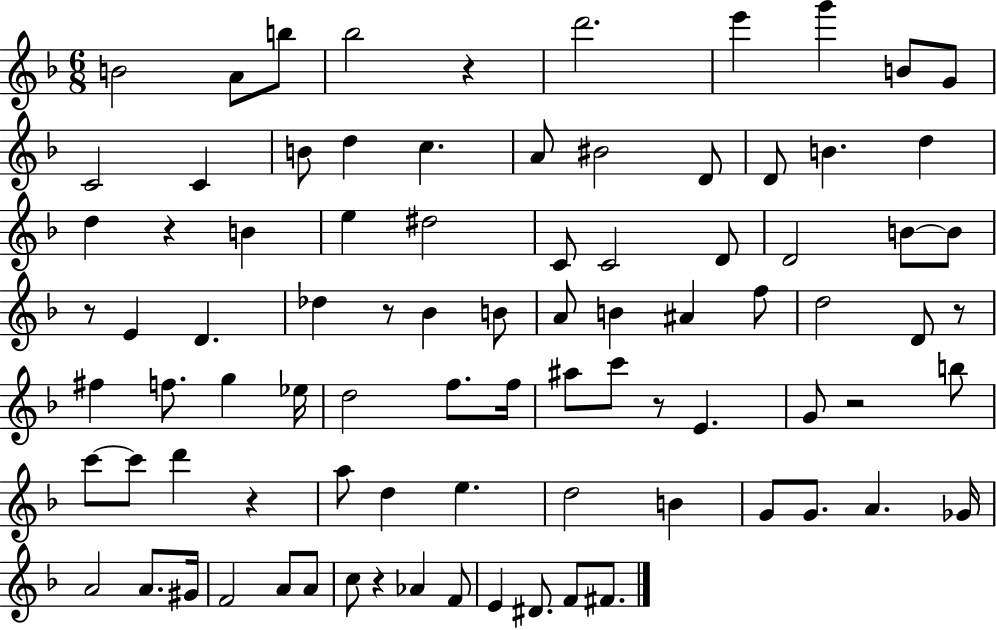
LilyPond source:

{
  \clef treble
  \numericTimeSignature
  \time 6/8
  \key f \major
  b'2 a'8 b''8 | bes''2 r4 | d'''2. | e'''4 g'''4 b'8 g'8 | \break c'2 c'4 | b'8 d''4 c''4. | a'8 bis'2 d'8 | d'8 b'4. d''4 | \break d''4 r4 b'4 | e''4 dis''2 | c'8 c'2 d'8 | d'2 b'8~ b'8 | \break r8 e'4 d'4. | des''4 r8 bes'4 b'8 | a'8 b'4 ais'4 f''8 | d''2 d'8 r8 | \break fis''4 f''8. g''4 ees''16 | d''2 f''8. f''16 | ais''8 c'''8 r8 e'4. | g'8 r2 b''8 | \break c'''8~ c'''8 d'''4 r4 | a''8 d''4 e''4. | d''2 b'4 | g'8 g'8. a'4. ges'16 | \break a'2 a'8. gis'16 | f'2 a'8 a'8 | c''8 r4 aes'4 f'8 | e'4 dis'8. f'8 fis'8. | \break \bar "|."
}